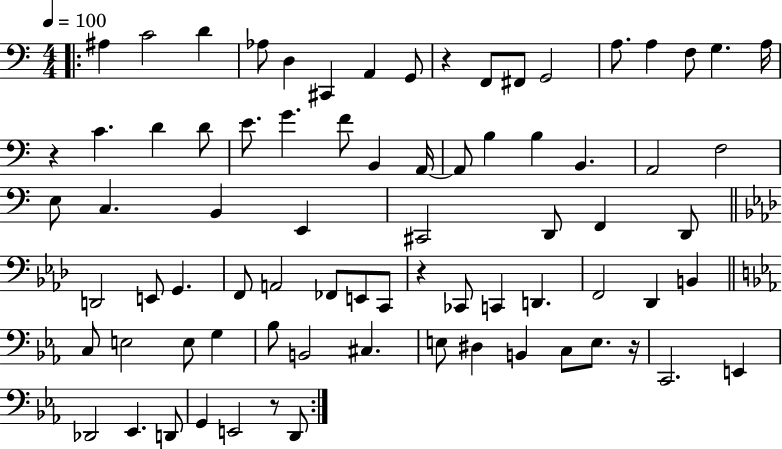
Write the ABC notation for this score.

X:1
T:
M:4/4
L:1/8
Q:1/4=100
K:C clef=bass
|: ^A,2 C4 D2 | _A, D,2 ^C,,2 =A,,2 G,, | z2 F,, ^F,, G,,4 | A,3/2 A,2 F, G,3 A,/2 |
z2 C3 D2 D | E3/2 G3 F B,,2 A,,/2- | A,, B,2 B,2 B,,3 | A,,4 F,4 |
E, C,3 B,,2 E,,2 | ^C,,4 D,, F,,2 D,, ||
K:Fm clef=bass
=D,,4 =E,, G,,3 | F,, =A,,4 _F,, =E,, C,, | z2 _C,, =C,,2 =D,,3 | F,,4 D,,2 =B,,2 ||
K:Eb clef=bass
C, =E,4 =E, G,2 | B, =B,,4 ^C,3 | =E, ^D,2 =B,,2 C, =E,3/2 z/2 | C,,6 =E,,2 |
_D,,4 E,,3 =D,, | G,,2 =E,,4 z D,, :|